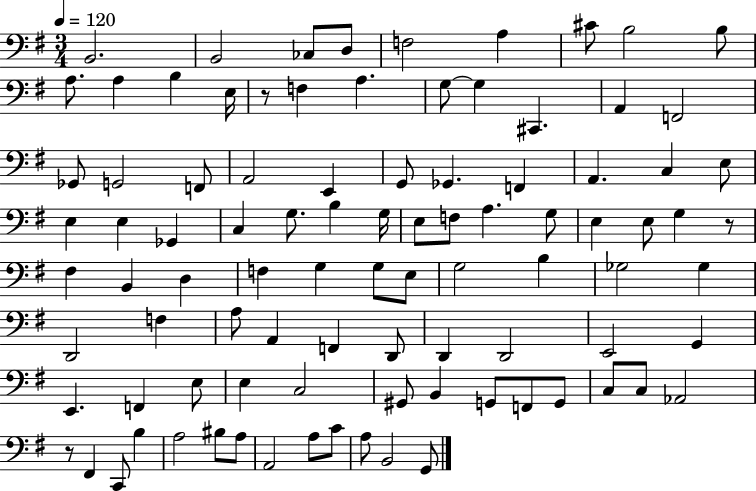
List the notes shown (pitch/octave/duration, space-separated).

B2/h. B2/h Cb3/e D3/e F3/h A3/q C#4/e B3/h B3/e A3/e. A3/q B3/q E3/s R/e F3/q A3/q. G3/e G3/q C#2/q. A2/q F2/h Gb2/e G2/h F2/e A2/h E2/q G2/e Gb2/q. F2/q A2/q. C3/q E3/e E3/q E3/q Gb2/q C3/q G3/e. B3/q G3/s E3/e F3/e A3/q. G3/e E3/q E3/e G3/q R/e F#3/q B2/q D3/q F3/q G3/q G3/e E3/e G3/h B3/q Gb3/h Gb3/q D2/h F3/q A3/e A2/q F2/q D2/e D2/q D2/h E2/h G2/q E2/q. F2/q E3/e E3/q C3/h G#2/e B2/q G2/e F2/e G2/e C3/e C3/e Ab2/h R/e F#2/q C2/e B3/q A3/h B#3/e A3/e A2/h A3/e C4/e A3/e B2/h G2/e